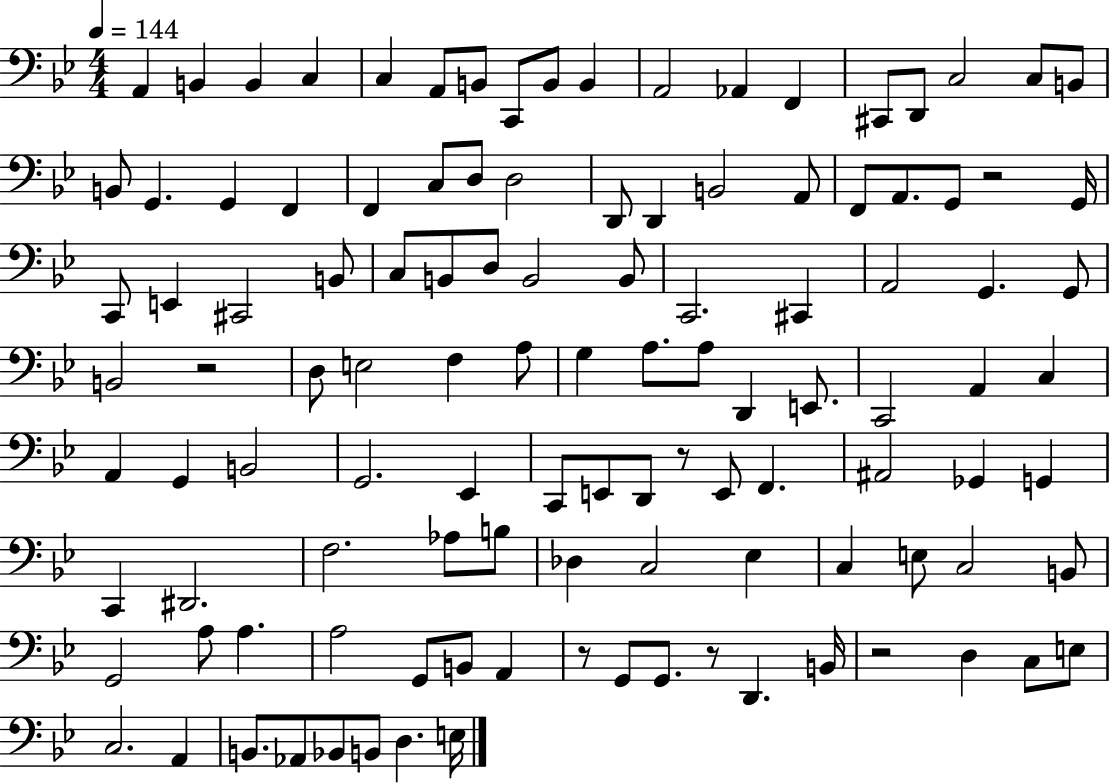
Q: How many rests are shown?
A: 6